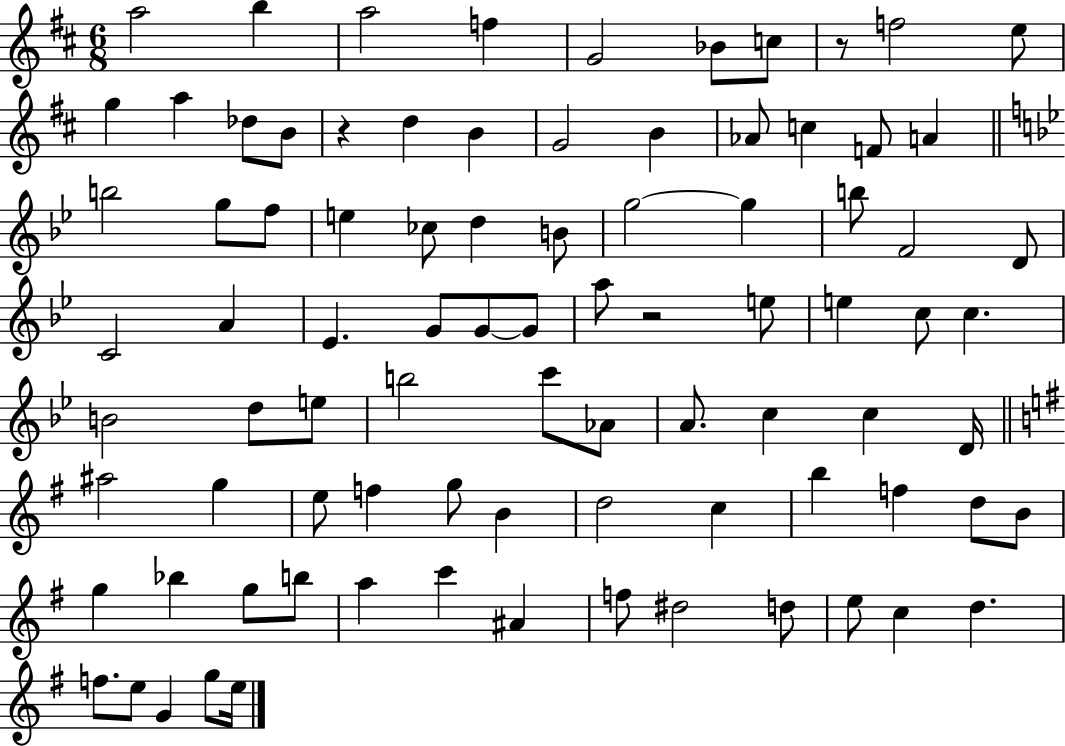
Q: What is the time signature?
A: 6/8